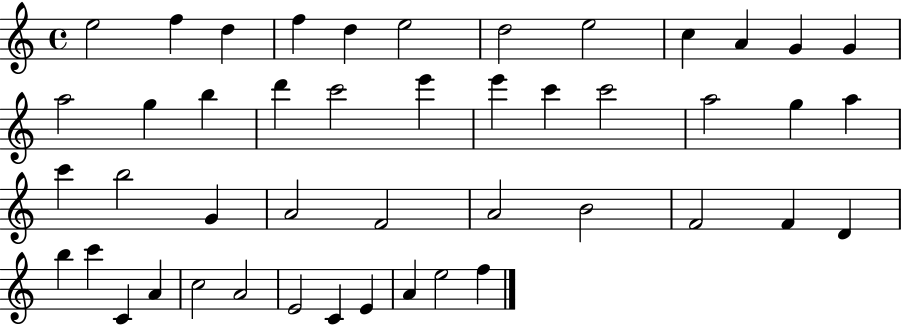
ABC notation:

X:1
T:
M:C
L:1/8
K:C
e4 f2 d2 | f2 d2 e4 | d4 e4 | c2 A2 G2 G2 |
a4 g2 b2 | d'2 c'4 e'2 | e'2 c'2 c'4 | a4 g2 a2 |
c'2 b4 G2 | A4 F4 | A4 B4 | F4 F2 D2 |
b2 c'2 C2 A2 | c4 A4 | E4 C2 E2 | A2 e4 f2 |]